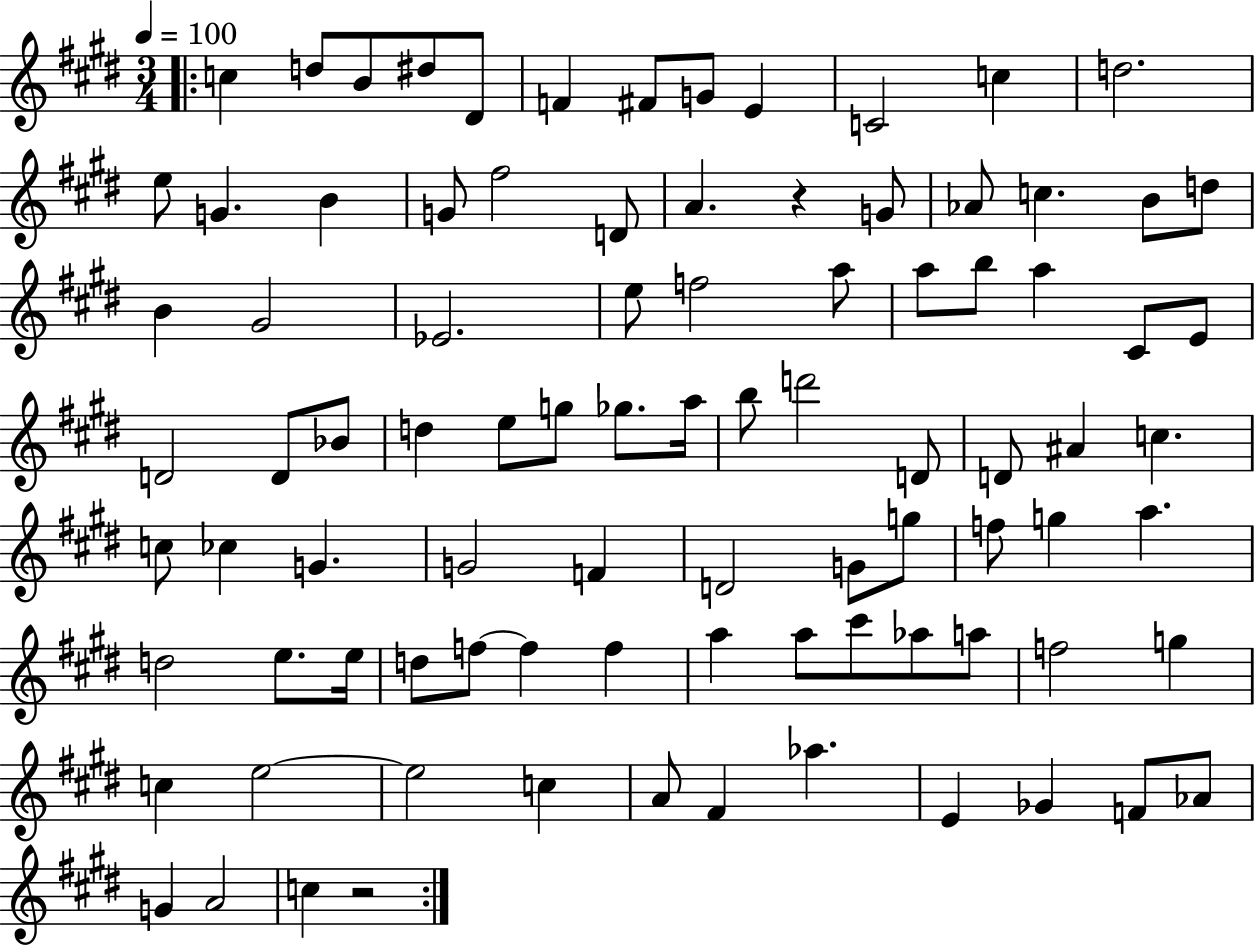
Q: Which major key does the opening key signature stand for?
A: E major